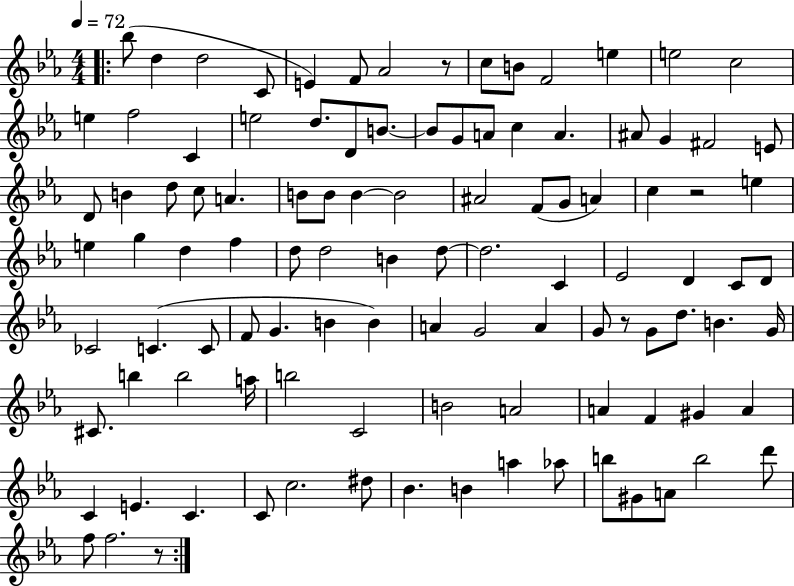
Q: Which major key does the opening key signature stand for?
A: Eb major